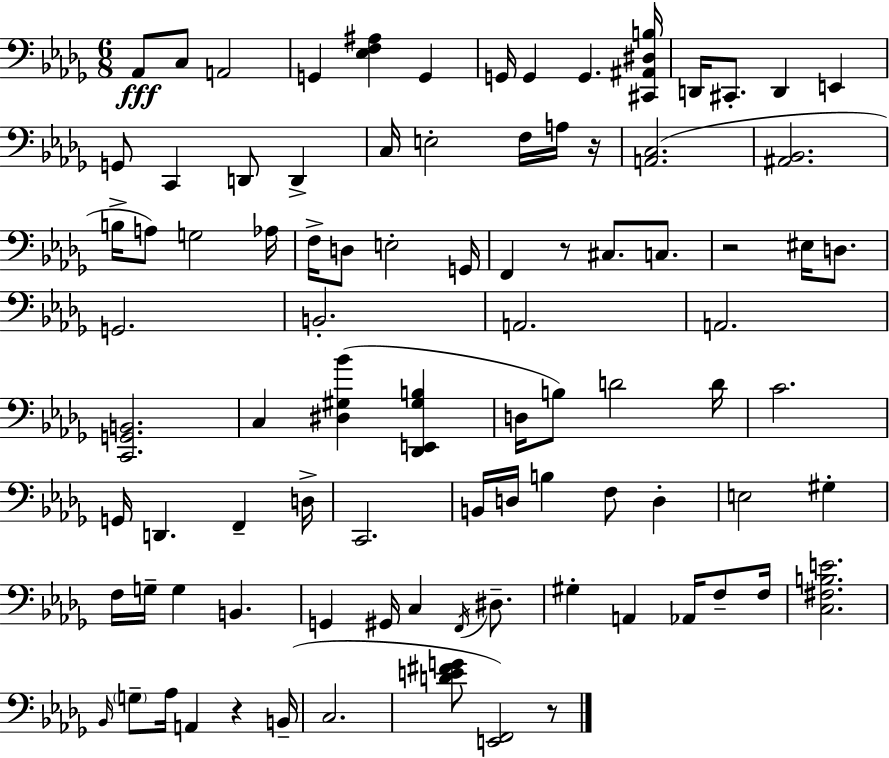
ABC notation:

X:1
T:
M:6/8
L:1/8
K:Bbm clef=bass
!fff!A,, C, =A,,4 | =G,,2 [E,F,^A,]2 =G,,2 | =G,,/2 =G,,2 =G,,3 [^C,,^A,,^D,=B,]/2 | =D,,/2 .^C,,3/2 =D,,2 =E,,2 |
=G,, C,,2 =D,, !accent!=D,,2 | C,/2 .=E,4 F,/2 =A,/2 z/2 | ([=A,,C,]6 | [^A,,B,,]6 |
!accent!=B,/2 =A,) =G,4 _A,/2 | !accent!F,/2 =D, .=E,4 =G,,/2 | F,,2 z ^C,3/2 =C,3/2 | z4 ^E,/2 =D,3/2 |
=G,,6 | .=B,,6 | =A,,6 | =A,,6 |
[C,,=G,,=B,,]6 | C,2 ([^D,^G,B]2 [_D,,=E,,^G,=B,]2 | =D,/2 =B,) =D4 =D/2 | C6 |
=G,,/2 =D,,3 !tenuto!F,,2 !accent!=D,/2 | C,,6 | =B,,/2 =D,/2 =B,2 F, .=D,2 | =E,4 .^G,2 |
F,/2 !tenuto!=G,/2 =G,2 =B,,3 | =G,,2 ^G,,/2 C,2 {/F,,/2} !tenuto!^D,3/2 | .^G,2 =A,,2 _A,,/2 !tenuto!F, F,/2 | [C,^F,=B,=E]6 |
{B,,/2} !tenuto!=G, A,/2 =A,,2 z2 (!tenuto!=B,,/2 | C,6 | [=D=E^F=G] [=E,,=F,,]4) z |]